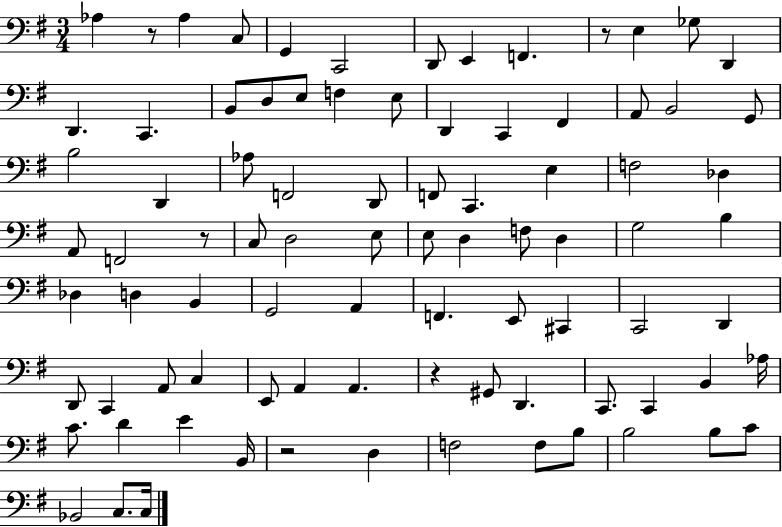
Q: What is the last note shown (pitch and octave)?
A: C3